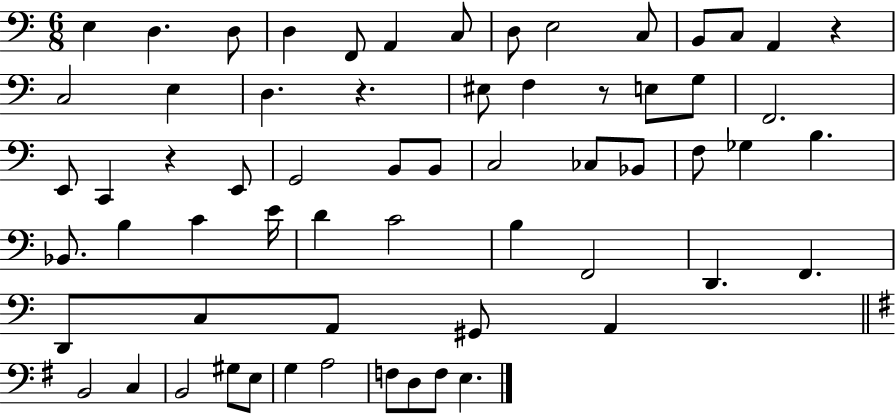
{
  \clef bass
  \numericTimeSignature
  \time 6/8
  \key c \major
  e4 d4. d8 | d4 f,8 a,4 c8 | d8 e2 c8 | b,8 c8 a,4 r4 | \break c2 e4 | d4. r4. | eis8 f4 r8 e8 g8 | f,2. | \break e,8 c,4 r4 e,8 | g,2 b,8 b,8 | c2 ces8 bes,8 | f8 ges4 b4. | \break bes,8. b4 c'4 e'16 | d'4 c'2 | b4 f,2 | d,4. f,4. | \break d,8 c8 a,8 gis,8 a,4 | \bar "||" \break \key g \major b,2 c4 | b,2 gis8 e8 | g4 a2 | f8 d8 f8 e4. | \break \bar "|."
}